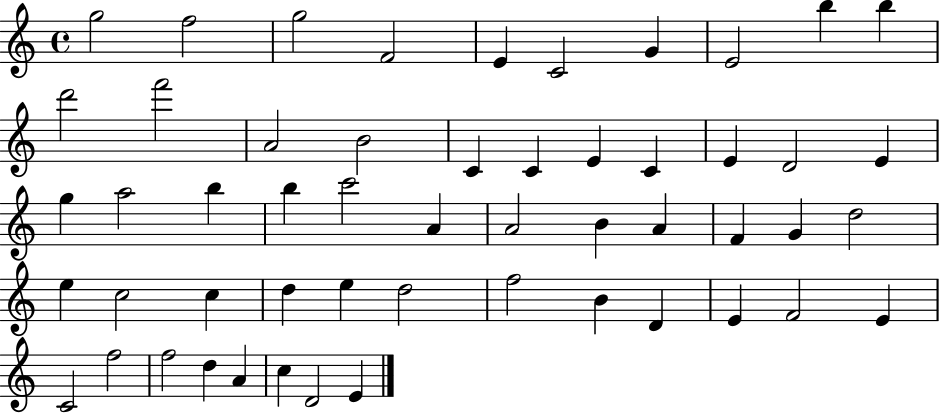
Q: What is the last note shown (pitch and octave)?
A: E4